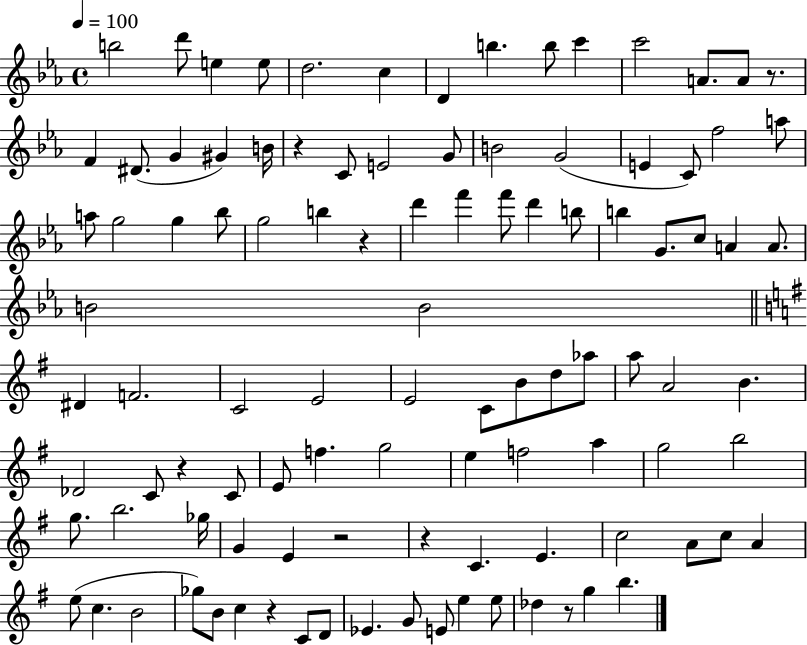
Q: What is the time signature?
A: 4/4